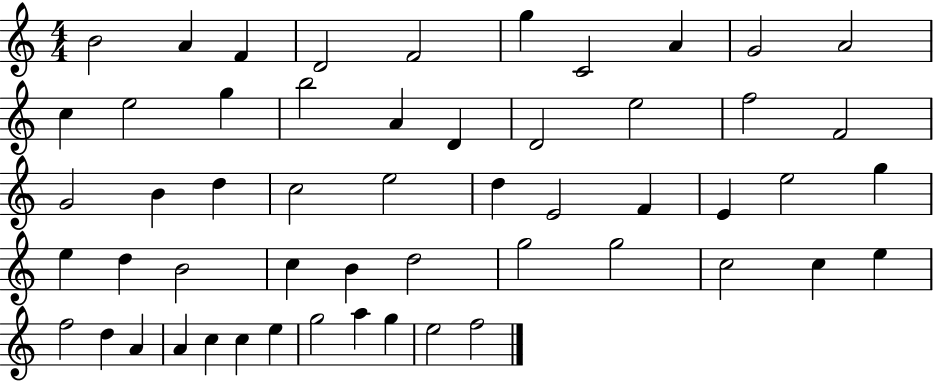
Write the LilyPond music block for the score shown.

{
  \clef treble
  \numericTimeSignature
  \time 4/4
  \key c \major
  b'2 a'4 f'4 | d'2 f'2 | g''4 c'2 a'4 | g'2 a'2 | \break c''4 e''2 g''4 | b''2 a'4 d'4 | d'2 e''2 | f''2 f'2 | \break g'2 b'4 d''4 | c''2 e''2 | d''4 e'2 f'4 | e'4 e''2 g''4 | \break e''4 d''4 b'2 | c''4 b'4 d''2 | g''2 g''2 | c''2 c''4 e''4 | \break f''2 d''4 a'4 | a'4 c''4 c''4 e''4 | g''2 a''4 g''4 | e''2 f''2 | \break \bar "|."
}